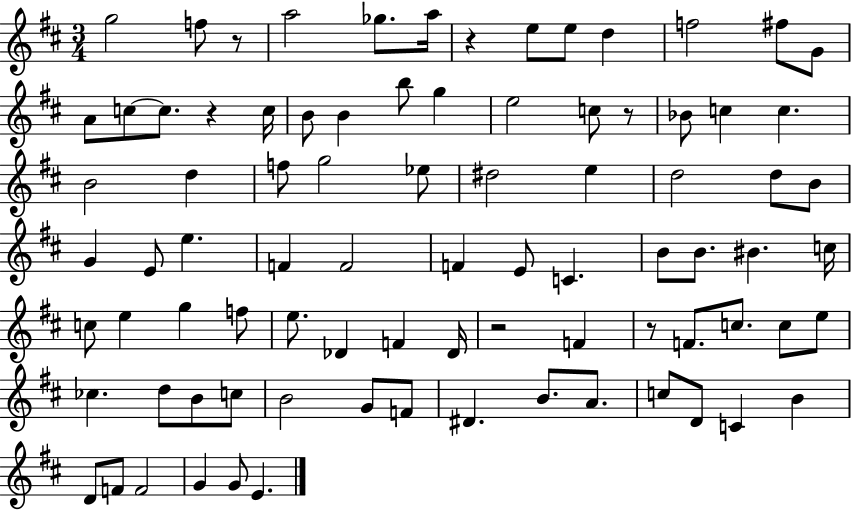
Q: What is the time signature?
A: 3/4